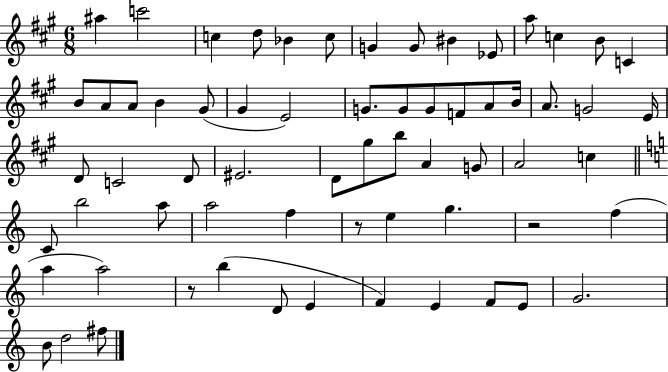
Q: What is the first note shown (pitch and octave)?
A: A#5